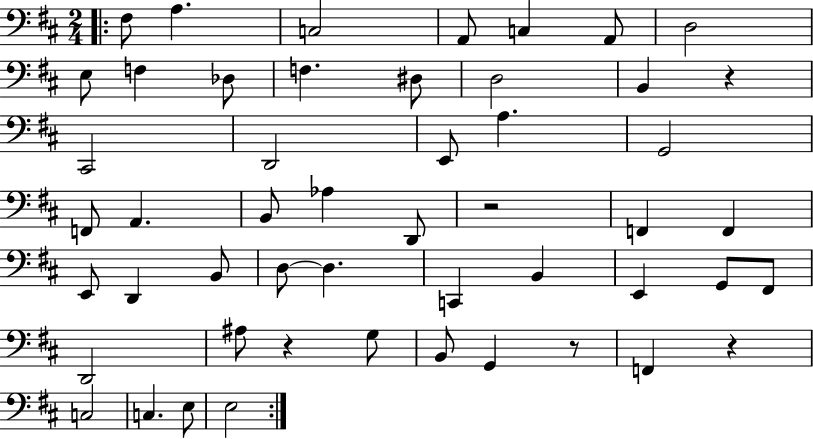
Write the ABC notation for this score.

X:1
T:
M:2/4
L:1/8
K:D clef=bass
|: F, A,3 | =C,4 | A,, =C,2 A,, | D,4 |
E, =F,2 _D, | =F,3 ^D, | D,4 | B,,2 z2 |
C,,4 | D,,4 | E,, A,3 | G,,4 |
=F,, A,,3 | B,, _A,2 D,, | z4 | =F,,2 =F,,2 |
E,, D,,2 B,, | D,- D,3 | =C,,2 B,,2 | E,,2 G,, F,, |
D,,4 | ^A, z2 G, | B,, G,,2 z | =F,,2 z2 |
=C,4 | =C,3 E, | E,4 :|